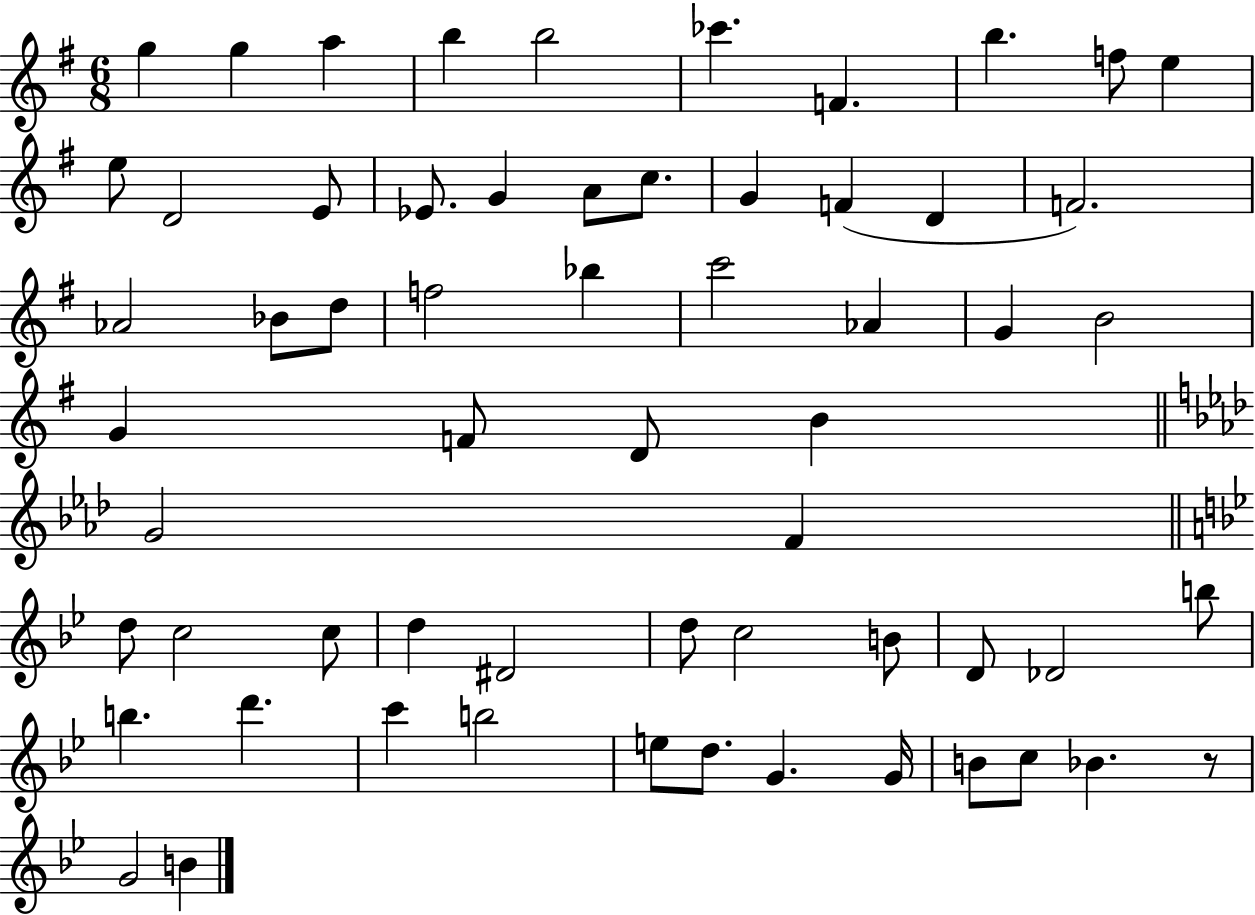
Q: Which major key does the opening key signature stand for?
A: G major